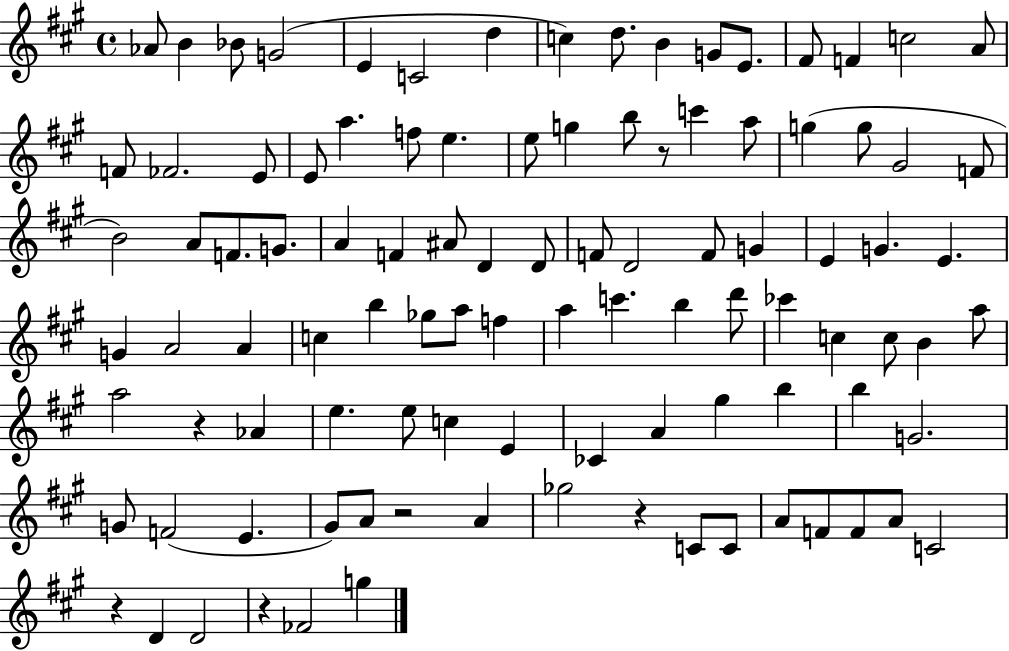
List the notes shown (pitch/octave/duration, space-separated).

Ab4/e B4/q Bb4/e G4/h E4/q C4/h D5/q C5/q D5/e. B4/q G4/e E4/e. F#4/e F4/q C5/h A4/e F4/e Fb4/h. E4/e E4/e A5/q. F5/e E5/q. E5/e G5/q B5/e R/e C6/q A5/e G5/q G5/e G#4/h F4/e B4/h A4/e F4/e. G4/e. A4/q F4/q A#4/e D4/q D4/e F4/e D4/h F4/e G4/q E4/q G4/q. E4/q. G4/q A4/h A4/q C5/q B5/q Gb5/e A5/e F5/q A5/q C6/q. B5/q D6/e Cb6/q C5/q C5/e B4/q A5/e A5/h R/q Ab4/q E5/q. E5/e C5/q E4/q Cb4/q A4/q G#5/q B5/q B5/q G4/h. G4/e F4/h E4/q. G#4/e A4/e R/h A4/q Gb5/h R/q C4/e C4/e A4/e F4/e F4/e A4/e C4/h R/q D4/q D4/h R/q Fb4/h G5/q